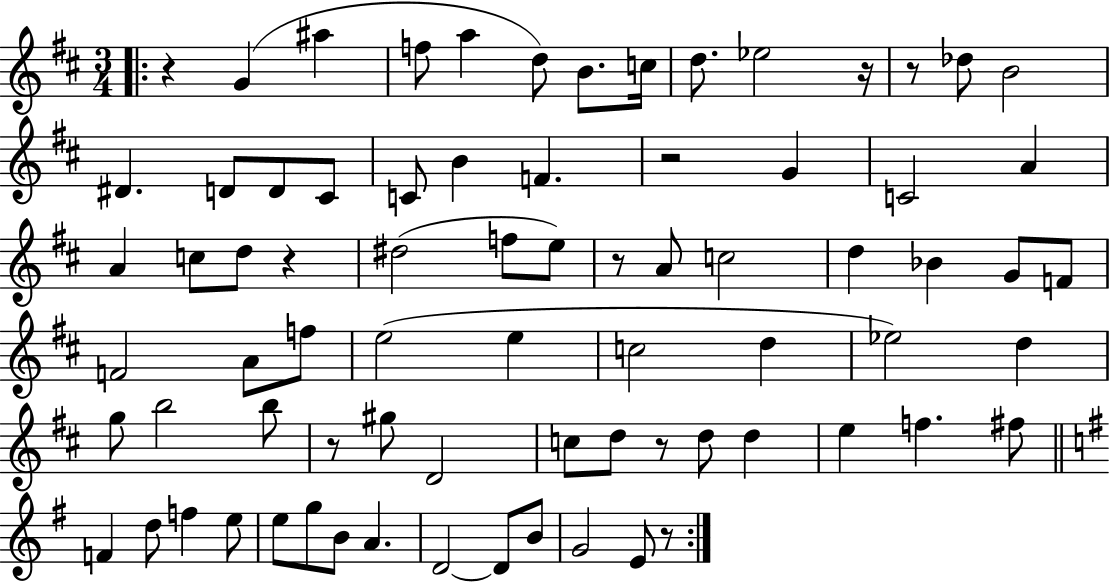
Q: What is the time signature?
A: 3/4